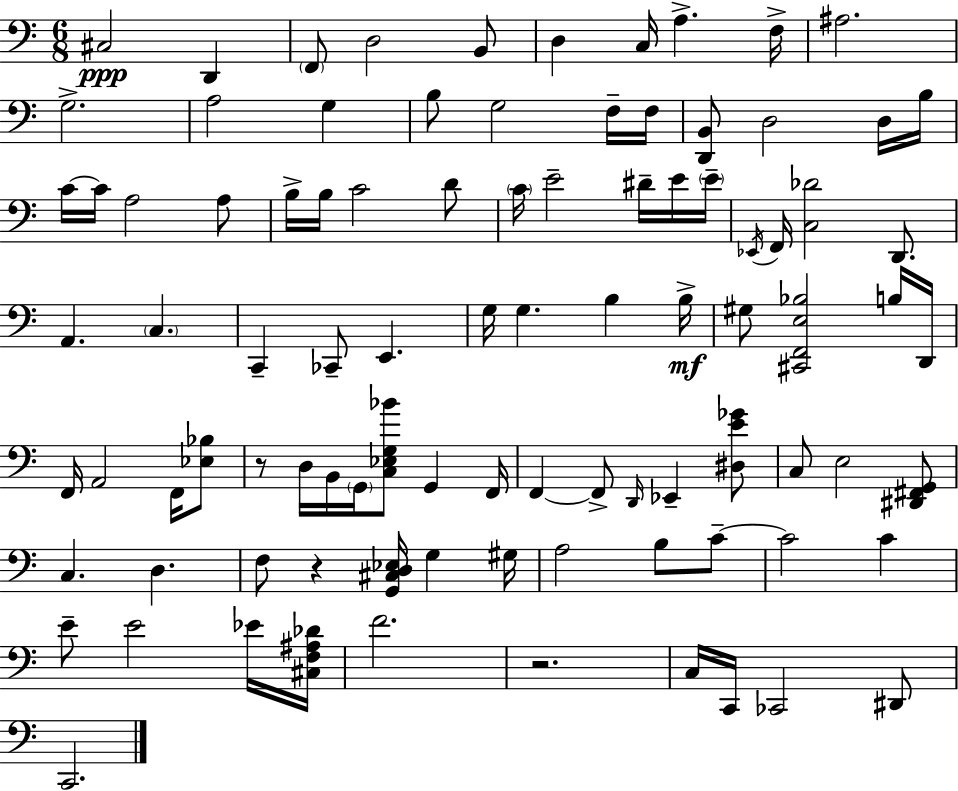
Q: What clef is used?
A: bass